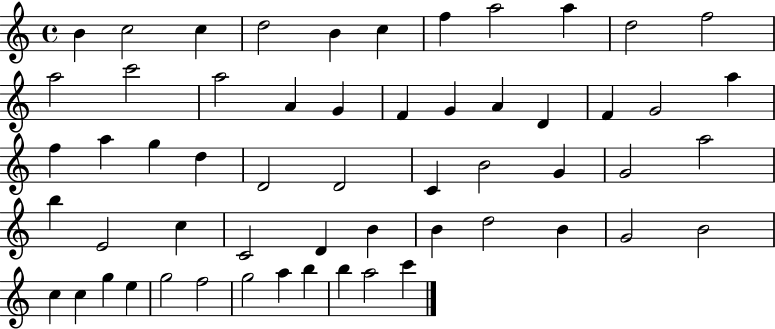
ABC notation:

X:1
T:
M:C
L:1/8
K:C
B2 c4 c2 | d4 B2 c2 | f2 a4 a2 | d4 f4 |
a4 c'4 | a4 A2 G2 | F2 G2 A2 D2 | F2 G4 a2 |
f2 a2 g2 d2 | D4 D4 | C2 B4 G2 | G4 a4 |
b2 E4 c2 | C4 D2 B2 | B2 d4 B2 | G4 B4 |
c2 c2 g2 e2 | g4 f4 | g4 a2 b2 | b2 a4 c'2 |]